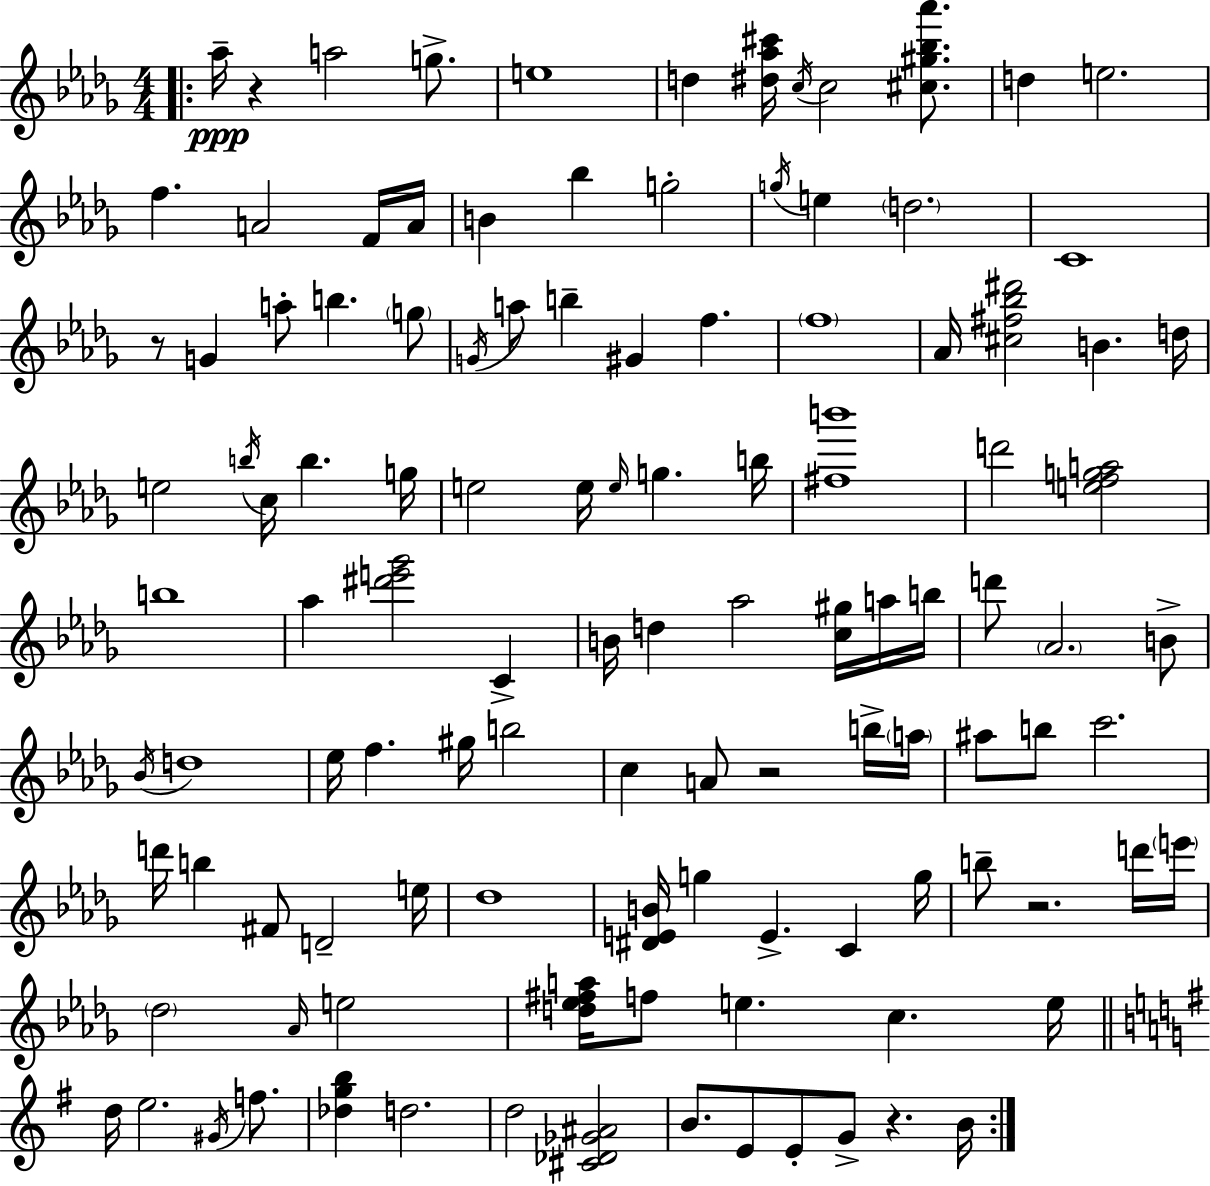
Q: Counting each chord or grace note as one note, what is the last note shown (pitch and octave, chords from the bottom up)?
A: B4